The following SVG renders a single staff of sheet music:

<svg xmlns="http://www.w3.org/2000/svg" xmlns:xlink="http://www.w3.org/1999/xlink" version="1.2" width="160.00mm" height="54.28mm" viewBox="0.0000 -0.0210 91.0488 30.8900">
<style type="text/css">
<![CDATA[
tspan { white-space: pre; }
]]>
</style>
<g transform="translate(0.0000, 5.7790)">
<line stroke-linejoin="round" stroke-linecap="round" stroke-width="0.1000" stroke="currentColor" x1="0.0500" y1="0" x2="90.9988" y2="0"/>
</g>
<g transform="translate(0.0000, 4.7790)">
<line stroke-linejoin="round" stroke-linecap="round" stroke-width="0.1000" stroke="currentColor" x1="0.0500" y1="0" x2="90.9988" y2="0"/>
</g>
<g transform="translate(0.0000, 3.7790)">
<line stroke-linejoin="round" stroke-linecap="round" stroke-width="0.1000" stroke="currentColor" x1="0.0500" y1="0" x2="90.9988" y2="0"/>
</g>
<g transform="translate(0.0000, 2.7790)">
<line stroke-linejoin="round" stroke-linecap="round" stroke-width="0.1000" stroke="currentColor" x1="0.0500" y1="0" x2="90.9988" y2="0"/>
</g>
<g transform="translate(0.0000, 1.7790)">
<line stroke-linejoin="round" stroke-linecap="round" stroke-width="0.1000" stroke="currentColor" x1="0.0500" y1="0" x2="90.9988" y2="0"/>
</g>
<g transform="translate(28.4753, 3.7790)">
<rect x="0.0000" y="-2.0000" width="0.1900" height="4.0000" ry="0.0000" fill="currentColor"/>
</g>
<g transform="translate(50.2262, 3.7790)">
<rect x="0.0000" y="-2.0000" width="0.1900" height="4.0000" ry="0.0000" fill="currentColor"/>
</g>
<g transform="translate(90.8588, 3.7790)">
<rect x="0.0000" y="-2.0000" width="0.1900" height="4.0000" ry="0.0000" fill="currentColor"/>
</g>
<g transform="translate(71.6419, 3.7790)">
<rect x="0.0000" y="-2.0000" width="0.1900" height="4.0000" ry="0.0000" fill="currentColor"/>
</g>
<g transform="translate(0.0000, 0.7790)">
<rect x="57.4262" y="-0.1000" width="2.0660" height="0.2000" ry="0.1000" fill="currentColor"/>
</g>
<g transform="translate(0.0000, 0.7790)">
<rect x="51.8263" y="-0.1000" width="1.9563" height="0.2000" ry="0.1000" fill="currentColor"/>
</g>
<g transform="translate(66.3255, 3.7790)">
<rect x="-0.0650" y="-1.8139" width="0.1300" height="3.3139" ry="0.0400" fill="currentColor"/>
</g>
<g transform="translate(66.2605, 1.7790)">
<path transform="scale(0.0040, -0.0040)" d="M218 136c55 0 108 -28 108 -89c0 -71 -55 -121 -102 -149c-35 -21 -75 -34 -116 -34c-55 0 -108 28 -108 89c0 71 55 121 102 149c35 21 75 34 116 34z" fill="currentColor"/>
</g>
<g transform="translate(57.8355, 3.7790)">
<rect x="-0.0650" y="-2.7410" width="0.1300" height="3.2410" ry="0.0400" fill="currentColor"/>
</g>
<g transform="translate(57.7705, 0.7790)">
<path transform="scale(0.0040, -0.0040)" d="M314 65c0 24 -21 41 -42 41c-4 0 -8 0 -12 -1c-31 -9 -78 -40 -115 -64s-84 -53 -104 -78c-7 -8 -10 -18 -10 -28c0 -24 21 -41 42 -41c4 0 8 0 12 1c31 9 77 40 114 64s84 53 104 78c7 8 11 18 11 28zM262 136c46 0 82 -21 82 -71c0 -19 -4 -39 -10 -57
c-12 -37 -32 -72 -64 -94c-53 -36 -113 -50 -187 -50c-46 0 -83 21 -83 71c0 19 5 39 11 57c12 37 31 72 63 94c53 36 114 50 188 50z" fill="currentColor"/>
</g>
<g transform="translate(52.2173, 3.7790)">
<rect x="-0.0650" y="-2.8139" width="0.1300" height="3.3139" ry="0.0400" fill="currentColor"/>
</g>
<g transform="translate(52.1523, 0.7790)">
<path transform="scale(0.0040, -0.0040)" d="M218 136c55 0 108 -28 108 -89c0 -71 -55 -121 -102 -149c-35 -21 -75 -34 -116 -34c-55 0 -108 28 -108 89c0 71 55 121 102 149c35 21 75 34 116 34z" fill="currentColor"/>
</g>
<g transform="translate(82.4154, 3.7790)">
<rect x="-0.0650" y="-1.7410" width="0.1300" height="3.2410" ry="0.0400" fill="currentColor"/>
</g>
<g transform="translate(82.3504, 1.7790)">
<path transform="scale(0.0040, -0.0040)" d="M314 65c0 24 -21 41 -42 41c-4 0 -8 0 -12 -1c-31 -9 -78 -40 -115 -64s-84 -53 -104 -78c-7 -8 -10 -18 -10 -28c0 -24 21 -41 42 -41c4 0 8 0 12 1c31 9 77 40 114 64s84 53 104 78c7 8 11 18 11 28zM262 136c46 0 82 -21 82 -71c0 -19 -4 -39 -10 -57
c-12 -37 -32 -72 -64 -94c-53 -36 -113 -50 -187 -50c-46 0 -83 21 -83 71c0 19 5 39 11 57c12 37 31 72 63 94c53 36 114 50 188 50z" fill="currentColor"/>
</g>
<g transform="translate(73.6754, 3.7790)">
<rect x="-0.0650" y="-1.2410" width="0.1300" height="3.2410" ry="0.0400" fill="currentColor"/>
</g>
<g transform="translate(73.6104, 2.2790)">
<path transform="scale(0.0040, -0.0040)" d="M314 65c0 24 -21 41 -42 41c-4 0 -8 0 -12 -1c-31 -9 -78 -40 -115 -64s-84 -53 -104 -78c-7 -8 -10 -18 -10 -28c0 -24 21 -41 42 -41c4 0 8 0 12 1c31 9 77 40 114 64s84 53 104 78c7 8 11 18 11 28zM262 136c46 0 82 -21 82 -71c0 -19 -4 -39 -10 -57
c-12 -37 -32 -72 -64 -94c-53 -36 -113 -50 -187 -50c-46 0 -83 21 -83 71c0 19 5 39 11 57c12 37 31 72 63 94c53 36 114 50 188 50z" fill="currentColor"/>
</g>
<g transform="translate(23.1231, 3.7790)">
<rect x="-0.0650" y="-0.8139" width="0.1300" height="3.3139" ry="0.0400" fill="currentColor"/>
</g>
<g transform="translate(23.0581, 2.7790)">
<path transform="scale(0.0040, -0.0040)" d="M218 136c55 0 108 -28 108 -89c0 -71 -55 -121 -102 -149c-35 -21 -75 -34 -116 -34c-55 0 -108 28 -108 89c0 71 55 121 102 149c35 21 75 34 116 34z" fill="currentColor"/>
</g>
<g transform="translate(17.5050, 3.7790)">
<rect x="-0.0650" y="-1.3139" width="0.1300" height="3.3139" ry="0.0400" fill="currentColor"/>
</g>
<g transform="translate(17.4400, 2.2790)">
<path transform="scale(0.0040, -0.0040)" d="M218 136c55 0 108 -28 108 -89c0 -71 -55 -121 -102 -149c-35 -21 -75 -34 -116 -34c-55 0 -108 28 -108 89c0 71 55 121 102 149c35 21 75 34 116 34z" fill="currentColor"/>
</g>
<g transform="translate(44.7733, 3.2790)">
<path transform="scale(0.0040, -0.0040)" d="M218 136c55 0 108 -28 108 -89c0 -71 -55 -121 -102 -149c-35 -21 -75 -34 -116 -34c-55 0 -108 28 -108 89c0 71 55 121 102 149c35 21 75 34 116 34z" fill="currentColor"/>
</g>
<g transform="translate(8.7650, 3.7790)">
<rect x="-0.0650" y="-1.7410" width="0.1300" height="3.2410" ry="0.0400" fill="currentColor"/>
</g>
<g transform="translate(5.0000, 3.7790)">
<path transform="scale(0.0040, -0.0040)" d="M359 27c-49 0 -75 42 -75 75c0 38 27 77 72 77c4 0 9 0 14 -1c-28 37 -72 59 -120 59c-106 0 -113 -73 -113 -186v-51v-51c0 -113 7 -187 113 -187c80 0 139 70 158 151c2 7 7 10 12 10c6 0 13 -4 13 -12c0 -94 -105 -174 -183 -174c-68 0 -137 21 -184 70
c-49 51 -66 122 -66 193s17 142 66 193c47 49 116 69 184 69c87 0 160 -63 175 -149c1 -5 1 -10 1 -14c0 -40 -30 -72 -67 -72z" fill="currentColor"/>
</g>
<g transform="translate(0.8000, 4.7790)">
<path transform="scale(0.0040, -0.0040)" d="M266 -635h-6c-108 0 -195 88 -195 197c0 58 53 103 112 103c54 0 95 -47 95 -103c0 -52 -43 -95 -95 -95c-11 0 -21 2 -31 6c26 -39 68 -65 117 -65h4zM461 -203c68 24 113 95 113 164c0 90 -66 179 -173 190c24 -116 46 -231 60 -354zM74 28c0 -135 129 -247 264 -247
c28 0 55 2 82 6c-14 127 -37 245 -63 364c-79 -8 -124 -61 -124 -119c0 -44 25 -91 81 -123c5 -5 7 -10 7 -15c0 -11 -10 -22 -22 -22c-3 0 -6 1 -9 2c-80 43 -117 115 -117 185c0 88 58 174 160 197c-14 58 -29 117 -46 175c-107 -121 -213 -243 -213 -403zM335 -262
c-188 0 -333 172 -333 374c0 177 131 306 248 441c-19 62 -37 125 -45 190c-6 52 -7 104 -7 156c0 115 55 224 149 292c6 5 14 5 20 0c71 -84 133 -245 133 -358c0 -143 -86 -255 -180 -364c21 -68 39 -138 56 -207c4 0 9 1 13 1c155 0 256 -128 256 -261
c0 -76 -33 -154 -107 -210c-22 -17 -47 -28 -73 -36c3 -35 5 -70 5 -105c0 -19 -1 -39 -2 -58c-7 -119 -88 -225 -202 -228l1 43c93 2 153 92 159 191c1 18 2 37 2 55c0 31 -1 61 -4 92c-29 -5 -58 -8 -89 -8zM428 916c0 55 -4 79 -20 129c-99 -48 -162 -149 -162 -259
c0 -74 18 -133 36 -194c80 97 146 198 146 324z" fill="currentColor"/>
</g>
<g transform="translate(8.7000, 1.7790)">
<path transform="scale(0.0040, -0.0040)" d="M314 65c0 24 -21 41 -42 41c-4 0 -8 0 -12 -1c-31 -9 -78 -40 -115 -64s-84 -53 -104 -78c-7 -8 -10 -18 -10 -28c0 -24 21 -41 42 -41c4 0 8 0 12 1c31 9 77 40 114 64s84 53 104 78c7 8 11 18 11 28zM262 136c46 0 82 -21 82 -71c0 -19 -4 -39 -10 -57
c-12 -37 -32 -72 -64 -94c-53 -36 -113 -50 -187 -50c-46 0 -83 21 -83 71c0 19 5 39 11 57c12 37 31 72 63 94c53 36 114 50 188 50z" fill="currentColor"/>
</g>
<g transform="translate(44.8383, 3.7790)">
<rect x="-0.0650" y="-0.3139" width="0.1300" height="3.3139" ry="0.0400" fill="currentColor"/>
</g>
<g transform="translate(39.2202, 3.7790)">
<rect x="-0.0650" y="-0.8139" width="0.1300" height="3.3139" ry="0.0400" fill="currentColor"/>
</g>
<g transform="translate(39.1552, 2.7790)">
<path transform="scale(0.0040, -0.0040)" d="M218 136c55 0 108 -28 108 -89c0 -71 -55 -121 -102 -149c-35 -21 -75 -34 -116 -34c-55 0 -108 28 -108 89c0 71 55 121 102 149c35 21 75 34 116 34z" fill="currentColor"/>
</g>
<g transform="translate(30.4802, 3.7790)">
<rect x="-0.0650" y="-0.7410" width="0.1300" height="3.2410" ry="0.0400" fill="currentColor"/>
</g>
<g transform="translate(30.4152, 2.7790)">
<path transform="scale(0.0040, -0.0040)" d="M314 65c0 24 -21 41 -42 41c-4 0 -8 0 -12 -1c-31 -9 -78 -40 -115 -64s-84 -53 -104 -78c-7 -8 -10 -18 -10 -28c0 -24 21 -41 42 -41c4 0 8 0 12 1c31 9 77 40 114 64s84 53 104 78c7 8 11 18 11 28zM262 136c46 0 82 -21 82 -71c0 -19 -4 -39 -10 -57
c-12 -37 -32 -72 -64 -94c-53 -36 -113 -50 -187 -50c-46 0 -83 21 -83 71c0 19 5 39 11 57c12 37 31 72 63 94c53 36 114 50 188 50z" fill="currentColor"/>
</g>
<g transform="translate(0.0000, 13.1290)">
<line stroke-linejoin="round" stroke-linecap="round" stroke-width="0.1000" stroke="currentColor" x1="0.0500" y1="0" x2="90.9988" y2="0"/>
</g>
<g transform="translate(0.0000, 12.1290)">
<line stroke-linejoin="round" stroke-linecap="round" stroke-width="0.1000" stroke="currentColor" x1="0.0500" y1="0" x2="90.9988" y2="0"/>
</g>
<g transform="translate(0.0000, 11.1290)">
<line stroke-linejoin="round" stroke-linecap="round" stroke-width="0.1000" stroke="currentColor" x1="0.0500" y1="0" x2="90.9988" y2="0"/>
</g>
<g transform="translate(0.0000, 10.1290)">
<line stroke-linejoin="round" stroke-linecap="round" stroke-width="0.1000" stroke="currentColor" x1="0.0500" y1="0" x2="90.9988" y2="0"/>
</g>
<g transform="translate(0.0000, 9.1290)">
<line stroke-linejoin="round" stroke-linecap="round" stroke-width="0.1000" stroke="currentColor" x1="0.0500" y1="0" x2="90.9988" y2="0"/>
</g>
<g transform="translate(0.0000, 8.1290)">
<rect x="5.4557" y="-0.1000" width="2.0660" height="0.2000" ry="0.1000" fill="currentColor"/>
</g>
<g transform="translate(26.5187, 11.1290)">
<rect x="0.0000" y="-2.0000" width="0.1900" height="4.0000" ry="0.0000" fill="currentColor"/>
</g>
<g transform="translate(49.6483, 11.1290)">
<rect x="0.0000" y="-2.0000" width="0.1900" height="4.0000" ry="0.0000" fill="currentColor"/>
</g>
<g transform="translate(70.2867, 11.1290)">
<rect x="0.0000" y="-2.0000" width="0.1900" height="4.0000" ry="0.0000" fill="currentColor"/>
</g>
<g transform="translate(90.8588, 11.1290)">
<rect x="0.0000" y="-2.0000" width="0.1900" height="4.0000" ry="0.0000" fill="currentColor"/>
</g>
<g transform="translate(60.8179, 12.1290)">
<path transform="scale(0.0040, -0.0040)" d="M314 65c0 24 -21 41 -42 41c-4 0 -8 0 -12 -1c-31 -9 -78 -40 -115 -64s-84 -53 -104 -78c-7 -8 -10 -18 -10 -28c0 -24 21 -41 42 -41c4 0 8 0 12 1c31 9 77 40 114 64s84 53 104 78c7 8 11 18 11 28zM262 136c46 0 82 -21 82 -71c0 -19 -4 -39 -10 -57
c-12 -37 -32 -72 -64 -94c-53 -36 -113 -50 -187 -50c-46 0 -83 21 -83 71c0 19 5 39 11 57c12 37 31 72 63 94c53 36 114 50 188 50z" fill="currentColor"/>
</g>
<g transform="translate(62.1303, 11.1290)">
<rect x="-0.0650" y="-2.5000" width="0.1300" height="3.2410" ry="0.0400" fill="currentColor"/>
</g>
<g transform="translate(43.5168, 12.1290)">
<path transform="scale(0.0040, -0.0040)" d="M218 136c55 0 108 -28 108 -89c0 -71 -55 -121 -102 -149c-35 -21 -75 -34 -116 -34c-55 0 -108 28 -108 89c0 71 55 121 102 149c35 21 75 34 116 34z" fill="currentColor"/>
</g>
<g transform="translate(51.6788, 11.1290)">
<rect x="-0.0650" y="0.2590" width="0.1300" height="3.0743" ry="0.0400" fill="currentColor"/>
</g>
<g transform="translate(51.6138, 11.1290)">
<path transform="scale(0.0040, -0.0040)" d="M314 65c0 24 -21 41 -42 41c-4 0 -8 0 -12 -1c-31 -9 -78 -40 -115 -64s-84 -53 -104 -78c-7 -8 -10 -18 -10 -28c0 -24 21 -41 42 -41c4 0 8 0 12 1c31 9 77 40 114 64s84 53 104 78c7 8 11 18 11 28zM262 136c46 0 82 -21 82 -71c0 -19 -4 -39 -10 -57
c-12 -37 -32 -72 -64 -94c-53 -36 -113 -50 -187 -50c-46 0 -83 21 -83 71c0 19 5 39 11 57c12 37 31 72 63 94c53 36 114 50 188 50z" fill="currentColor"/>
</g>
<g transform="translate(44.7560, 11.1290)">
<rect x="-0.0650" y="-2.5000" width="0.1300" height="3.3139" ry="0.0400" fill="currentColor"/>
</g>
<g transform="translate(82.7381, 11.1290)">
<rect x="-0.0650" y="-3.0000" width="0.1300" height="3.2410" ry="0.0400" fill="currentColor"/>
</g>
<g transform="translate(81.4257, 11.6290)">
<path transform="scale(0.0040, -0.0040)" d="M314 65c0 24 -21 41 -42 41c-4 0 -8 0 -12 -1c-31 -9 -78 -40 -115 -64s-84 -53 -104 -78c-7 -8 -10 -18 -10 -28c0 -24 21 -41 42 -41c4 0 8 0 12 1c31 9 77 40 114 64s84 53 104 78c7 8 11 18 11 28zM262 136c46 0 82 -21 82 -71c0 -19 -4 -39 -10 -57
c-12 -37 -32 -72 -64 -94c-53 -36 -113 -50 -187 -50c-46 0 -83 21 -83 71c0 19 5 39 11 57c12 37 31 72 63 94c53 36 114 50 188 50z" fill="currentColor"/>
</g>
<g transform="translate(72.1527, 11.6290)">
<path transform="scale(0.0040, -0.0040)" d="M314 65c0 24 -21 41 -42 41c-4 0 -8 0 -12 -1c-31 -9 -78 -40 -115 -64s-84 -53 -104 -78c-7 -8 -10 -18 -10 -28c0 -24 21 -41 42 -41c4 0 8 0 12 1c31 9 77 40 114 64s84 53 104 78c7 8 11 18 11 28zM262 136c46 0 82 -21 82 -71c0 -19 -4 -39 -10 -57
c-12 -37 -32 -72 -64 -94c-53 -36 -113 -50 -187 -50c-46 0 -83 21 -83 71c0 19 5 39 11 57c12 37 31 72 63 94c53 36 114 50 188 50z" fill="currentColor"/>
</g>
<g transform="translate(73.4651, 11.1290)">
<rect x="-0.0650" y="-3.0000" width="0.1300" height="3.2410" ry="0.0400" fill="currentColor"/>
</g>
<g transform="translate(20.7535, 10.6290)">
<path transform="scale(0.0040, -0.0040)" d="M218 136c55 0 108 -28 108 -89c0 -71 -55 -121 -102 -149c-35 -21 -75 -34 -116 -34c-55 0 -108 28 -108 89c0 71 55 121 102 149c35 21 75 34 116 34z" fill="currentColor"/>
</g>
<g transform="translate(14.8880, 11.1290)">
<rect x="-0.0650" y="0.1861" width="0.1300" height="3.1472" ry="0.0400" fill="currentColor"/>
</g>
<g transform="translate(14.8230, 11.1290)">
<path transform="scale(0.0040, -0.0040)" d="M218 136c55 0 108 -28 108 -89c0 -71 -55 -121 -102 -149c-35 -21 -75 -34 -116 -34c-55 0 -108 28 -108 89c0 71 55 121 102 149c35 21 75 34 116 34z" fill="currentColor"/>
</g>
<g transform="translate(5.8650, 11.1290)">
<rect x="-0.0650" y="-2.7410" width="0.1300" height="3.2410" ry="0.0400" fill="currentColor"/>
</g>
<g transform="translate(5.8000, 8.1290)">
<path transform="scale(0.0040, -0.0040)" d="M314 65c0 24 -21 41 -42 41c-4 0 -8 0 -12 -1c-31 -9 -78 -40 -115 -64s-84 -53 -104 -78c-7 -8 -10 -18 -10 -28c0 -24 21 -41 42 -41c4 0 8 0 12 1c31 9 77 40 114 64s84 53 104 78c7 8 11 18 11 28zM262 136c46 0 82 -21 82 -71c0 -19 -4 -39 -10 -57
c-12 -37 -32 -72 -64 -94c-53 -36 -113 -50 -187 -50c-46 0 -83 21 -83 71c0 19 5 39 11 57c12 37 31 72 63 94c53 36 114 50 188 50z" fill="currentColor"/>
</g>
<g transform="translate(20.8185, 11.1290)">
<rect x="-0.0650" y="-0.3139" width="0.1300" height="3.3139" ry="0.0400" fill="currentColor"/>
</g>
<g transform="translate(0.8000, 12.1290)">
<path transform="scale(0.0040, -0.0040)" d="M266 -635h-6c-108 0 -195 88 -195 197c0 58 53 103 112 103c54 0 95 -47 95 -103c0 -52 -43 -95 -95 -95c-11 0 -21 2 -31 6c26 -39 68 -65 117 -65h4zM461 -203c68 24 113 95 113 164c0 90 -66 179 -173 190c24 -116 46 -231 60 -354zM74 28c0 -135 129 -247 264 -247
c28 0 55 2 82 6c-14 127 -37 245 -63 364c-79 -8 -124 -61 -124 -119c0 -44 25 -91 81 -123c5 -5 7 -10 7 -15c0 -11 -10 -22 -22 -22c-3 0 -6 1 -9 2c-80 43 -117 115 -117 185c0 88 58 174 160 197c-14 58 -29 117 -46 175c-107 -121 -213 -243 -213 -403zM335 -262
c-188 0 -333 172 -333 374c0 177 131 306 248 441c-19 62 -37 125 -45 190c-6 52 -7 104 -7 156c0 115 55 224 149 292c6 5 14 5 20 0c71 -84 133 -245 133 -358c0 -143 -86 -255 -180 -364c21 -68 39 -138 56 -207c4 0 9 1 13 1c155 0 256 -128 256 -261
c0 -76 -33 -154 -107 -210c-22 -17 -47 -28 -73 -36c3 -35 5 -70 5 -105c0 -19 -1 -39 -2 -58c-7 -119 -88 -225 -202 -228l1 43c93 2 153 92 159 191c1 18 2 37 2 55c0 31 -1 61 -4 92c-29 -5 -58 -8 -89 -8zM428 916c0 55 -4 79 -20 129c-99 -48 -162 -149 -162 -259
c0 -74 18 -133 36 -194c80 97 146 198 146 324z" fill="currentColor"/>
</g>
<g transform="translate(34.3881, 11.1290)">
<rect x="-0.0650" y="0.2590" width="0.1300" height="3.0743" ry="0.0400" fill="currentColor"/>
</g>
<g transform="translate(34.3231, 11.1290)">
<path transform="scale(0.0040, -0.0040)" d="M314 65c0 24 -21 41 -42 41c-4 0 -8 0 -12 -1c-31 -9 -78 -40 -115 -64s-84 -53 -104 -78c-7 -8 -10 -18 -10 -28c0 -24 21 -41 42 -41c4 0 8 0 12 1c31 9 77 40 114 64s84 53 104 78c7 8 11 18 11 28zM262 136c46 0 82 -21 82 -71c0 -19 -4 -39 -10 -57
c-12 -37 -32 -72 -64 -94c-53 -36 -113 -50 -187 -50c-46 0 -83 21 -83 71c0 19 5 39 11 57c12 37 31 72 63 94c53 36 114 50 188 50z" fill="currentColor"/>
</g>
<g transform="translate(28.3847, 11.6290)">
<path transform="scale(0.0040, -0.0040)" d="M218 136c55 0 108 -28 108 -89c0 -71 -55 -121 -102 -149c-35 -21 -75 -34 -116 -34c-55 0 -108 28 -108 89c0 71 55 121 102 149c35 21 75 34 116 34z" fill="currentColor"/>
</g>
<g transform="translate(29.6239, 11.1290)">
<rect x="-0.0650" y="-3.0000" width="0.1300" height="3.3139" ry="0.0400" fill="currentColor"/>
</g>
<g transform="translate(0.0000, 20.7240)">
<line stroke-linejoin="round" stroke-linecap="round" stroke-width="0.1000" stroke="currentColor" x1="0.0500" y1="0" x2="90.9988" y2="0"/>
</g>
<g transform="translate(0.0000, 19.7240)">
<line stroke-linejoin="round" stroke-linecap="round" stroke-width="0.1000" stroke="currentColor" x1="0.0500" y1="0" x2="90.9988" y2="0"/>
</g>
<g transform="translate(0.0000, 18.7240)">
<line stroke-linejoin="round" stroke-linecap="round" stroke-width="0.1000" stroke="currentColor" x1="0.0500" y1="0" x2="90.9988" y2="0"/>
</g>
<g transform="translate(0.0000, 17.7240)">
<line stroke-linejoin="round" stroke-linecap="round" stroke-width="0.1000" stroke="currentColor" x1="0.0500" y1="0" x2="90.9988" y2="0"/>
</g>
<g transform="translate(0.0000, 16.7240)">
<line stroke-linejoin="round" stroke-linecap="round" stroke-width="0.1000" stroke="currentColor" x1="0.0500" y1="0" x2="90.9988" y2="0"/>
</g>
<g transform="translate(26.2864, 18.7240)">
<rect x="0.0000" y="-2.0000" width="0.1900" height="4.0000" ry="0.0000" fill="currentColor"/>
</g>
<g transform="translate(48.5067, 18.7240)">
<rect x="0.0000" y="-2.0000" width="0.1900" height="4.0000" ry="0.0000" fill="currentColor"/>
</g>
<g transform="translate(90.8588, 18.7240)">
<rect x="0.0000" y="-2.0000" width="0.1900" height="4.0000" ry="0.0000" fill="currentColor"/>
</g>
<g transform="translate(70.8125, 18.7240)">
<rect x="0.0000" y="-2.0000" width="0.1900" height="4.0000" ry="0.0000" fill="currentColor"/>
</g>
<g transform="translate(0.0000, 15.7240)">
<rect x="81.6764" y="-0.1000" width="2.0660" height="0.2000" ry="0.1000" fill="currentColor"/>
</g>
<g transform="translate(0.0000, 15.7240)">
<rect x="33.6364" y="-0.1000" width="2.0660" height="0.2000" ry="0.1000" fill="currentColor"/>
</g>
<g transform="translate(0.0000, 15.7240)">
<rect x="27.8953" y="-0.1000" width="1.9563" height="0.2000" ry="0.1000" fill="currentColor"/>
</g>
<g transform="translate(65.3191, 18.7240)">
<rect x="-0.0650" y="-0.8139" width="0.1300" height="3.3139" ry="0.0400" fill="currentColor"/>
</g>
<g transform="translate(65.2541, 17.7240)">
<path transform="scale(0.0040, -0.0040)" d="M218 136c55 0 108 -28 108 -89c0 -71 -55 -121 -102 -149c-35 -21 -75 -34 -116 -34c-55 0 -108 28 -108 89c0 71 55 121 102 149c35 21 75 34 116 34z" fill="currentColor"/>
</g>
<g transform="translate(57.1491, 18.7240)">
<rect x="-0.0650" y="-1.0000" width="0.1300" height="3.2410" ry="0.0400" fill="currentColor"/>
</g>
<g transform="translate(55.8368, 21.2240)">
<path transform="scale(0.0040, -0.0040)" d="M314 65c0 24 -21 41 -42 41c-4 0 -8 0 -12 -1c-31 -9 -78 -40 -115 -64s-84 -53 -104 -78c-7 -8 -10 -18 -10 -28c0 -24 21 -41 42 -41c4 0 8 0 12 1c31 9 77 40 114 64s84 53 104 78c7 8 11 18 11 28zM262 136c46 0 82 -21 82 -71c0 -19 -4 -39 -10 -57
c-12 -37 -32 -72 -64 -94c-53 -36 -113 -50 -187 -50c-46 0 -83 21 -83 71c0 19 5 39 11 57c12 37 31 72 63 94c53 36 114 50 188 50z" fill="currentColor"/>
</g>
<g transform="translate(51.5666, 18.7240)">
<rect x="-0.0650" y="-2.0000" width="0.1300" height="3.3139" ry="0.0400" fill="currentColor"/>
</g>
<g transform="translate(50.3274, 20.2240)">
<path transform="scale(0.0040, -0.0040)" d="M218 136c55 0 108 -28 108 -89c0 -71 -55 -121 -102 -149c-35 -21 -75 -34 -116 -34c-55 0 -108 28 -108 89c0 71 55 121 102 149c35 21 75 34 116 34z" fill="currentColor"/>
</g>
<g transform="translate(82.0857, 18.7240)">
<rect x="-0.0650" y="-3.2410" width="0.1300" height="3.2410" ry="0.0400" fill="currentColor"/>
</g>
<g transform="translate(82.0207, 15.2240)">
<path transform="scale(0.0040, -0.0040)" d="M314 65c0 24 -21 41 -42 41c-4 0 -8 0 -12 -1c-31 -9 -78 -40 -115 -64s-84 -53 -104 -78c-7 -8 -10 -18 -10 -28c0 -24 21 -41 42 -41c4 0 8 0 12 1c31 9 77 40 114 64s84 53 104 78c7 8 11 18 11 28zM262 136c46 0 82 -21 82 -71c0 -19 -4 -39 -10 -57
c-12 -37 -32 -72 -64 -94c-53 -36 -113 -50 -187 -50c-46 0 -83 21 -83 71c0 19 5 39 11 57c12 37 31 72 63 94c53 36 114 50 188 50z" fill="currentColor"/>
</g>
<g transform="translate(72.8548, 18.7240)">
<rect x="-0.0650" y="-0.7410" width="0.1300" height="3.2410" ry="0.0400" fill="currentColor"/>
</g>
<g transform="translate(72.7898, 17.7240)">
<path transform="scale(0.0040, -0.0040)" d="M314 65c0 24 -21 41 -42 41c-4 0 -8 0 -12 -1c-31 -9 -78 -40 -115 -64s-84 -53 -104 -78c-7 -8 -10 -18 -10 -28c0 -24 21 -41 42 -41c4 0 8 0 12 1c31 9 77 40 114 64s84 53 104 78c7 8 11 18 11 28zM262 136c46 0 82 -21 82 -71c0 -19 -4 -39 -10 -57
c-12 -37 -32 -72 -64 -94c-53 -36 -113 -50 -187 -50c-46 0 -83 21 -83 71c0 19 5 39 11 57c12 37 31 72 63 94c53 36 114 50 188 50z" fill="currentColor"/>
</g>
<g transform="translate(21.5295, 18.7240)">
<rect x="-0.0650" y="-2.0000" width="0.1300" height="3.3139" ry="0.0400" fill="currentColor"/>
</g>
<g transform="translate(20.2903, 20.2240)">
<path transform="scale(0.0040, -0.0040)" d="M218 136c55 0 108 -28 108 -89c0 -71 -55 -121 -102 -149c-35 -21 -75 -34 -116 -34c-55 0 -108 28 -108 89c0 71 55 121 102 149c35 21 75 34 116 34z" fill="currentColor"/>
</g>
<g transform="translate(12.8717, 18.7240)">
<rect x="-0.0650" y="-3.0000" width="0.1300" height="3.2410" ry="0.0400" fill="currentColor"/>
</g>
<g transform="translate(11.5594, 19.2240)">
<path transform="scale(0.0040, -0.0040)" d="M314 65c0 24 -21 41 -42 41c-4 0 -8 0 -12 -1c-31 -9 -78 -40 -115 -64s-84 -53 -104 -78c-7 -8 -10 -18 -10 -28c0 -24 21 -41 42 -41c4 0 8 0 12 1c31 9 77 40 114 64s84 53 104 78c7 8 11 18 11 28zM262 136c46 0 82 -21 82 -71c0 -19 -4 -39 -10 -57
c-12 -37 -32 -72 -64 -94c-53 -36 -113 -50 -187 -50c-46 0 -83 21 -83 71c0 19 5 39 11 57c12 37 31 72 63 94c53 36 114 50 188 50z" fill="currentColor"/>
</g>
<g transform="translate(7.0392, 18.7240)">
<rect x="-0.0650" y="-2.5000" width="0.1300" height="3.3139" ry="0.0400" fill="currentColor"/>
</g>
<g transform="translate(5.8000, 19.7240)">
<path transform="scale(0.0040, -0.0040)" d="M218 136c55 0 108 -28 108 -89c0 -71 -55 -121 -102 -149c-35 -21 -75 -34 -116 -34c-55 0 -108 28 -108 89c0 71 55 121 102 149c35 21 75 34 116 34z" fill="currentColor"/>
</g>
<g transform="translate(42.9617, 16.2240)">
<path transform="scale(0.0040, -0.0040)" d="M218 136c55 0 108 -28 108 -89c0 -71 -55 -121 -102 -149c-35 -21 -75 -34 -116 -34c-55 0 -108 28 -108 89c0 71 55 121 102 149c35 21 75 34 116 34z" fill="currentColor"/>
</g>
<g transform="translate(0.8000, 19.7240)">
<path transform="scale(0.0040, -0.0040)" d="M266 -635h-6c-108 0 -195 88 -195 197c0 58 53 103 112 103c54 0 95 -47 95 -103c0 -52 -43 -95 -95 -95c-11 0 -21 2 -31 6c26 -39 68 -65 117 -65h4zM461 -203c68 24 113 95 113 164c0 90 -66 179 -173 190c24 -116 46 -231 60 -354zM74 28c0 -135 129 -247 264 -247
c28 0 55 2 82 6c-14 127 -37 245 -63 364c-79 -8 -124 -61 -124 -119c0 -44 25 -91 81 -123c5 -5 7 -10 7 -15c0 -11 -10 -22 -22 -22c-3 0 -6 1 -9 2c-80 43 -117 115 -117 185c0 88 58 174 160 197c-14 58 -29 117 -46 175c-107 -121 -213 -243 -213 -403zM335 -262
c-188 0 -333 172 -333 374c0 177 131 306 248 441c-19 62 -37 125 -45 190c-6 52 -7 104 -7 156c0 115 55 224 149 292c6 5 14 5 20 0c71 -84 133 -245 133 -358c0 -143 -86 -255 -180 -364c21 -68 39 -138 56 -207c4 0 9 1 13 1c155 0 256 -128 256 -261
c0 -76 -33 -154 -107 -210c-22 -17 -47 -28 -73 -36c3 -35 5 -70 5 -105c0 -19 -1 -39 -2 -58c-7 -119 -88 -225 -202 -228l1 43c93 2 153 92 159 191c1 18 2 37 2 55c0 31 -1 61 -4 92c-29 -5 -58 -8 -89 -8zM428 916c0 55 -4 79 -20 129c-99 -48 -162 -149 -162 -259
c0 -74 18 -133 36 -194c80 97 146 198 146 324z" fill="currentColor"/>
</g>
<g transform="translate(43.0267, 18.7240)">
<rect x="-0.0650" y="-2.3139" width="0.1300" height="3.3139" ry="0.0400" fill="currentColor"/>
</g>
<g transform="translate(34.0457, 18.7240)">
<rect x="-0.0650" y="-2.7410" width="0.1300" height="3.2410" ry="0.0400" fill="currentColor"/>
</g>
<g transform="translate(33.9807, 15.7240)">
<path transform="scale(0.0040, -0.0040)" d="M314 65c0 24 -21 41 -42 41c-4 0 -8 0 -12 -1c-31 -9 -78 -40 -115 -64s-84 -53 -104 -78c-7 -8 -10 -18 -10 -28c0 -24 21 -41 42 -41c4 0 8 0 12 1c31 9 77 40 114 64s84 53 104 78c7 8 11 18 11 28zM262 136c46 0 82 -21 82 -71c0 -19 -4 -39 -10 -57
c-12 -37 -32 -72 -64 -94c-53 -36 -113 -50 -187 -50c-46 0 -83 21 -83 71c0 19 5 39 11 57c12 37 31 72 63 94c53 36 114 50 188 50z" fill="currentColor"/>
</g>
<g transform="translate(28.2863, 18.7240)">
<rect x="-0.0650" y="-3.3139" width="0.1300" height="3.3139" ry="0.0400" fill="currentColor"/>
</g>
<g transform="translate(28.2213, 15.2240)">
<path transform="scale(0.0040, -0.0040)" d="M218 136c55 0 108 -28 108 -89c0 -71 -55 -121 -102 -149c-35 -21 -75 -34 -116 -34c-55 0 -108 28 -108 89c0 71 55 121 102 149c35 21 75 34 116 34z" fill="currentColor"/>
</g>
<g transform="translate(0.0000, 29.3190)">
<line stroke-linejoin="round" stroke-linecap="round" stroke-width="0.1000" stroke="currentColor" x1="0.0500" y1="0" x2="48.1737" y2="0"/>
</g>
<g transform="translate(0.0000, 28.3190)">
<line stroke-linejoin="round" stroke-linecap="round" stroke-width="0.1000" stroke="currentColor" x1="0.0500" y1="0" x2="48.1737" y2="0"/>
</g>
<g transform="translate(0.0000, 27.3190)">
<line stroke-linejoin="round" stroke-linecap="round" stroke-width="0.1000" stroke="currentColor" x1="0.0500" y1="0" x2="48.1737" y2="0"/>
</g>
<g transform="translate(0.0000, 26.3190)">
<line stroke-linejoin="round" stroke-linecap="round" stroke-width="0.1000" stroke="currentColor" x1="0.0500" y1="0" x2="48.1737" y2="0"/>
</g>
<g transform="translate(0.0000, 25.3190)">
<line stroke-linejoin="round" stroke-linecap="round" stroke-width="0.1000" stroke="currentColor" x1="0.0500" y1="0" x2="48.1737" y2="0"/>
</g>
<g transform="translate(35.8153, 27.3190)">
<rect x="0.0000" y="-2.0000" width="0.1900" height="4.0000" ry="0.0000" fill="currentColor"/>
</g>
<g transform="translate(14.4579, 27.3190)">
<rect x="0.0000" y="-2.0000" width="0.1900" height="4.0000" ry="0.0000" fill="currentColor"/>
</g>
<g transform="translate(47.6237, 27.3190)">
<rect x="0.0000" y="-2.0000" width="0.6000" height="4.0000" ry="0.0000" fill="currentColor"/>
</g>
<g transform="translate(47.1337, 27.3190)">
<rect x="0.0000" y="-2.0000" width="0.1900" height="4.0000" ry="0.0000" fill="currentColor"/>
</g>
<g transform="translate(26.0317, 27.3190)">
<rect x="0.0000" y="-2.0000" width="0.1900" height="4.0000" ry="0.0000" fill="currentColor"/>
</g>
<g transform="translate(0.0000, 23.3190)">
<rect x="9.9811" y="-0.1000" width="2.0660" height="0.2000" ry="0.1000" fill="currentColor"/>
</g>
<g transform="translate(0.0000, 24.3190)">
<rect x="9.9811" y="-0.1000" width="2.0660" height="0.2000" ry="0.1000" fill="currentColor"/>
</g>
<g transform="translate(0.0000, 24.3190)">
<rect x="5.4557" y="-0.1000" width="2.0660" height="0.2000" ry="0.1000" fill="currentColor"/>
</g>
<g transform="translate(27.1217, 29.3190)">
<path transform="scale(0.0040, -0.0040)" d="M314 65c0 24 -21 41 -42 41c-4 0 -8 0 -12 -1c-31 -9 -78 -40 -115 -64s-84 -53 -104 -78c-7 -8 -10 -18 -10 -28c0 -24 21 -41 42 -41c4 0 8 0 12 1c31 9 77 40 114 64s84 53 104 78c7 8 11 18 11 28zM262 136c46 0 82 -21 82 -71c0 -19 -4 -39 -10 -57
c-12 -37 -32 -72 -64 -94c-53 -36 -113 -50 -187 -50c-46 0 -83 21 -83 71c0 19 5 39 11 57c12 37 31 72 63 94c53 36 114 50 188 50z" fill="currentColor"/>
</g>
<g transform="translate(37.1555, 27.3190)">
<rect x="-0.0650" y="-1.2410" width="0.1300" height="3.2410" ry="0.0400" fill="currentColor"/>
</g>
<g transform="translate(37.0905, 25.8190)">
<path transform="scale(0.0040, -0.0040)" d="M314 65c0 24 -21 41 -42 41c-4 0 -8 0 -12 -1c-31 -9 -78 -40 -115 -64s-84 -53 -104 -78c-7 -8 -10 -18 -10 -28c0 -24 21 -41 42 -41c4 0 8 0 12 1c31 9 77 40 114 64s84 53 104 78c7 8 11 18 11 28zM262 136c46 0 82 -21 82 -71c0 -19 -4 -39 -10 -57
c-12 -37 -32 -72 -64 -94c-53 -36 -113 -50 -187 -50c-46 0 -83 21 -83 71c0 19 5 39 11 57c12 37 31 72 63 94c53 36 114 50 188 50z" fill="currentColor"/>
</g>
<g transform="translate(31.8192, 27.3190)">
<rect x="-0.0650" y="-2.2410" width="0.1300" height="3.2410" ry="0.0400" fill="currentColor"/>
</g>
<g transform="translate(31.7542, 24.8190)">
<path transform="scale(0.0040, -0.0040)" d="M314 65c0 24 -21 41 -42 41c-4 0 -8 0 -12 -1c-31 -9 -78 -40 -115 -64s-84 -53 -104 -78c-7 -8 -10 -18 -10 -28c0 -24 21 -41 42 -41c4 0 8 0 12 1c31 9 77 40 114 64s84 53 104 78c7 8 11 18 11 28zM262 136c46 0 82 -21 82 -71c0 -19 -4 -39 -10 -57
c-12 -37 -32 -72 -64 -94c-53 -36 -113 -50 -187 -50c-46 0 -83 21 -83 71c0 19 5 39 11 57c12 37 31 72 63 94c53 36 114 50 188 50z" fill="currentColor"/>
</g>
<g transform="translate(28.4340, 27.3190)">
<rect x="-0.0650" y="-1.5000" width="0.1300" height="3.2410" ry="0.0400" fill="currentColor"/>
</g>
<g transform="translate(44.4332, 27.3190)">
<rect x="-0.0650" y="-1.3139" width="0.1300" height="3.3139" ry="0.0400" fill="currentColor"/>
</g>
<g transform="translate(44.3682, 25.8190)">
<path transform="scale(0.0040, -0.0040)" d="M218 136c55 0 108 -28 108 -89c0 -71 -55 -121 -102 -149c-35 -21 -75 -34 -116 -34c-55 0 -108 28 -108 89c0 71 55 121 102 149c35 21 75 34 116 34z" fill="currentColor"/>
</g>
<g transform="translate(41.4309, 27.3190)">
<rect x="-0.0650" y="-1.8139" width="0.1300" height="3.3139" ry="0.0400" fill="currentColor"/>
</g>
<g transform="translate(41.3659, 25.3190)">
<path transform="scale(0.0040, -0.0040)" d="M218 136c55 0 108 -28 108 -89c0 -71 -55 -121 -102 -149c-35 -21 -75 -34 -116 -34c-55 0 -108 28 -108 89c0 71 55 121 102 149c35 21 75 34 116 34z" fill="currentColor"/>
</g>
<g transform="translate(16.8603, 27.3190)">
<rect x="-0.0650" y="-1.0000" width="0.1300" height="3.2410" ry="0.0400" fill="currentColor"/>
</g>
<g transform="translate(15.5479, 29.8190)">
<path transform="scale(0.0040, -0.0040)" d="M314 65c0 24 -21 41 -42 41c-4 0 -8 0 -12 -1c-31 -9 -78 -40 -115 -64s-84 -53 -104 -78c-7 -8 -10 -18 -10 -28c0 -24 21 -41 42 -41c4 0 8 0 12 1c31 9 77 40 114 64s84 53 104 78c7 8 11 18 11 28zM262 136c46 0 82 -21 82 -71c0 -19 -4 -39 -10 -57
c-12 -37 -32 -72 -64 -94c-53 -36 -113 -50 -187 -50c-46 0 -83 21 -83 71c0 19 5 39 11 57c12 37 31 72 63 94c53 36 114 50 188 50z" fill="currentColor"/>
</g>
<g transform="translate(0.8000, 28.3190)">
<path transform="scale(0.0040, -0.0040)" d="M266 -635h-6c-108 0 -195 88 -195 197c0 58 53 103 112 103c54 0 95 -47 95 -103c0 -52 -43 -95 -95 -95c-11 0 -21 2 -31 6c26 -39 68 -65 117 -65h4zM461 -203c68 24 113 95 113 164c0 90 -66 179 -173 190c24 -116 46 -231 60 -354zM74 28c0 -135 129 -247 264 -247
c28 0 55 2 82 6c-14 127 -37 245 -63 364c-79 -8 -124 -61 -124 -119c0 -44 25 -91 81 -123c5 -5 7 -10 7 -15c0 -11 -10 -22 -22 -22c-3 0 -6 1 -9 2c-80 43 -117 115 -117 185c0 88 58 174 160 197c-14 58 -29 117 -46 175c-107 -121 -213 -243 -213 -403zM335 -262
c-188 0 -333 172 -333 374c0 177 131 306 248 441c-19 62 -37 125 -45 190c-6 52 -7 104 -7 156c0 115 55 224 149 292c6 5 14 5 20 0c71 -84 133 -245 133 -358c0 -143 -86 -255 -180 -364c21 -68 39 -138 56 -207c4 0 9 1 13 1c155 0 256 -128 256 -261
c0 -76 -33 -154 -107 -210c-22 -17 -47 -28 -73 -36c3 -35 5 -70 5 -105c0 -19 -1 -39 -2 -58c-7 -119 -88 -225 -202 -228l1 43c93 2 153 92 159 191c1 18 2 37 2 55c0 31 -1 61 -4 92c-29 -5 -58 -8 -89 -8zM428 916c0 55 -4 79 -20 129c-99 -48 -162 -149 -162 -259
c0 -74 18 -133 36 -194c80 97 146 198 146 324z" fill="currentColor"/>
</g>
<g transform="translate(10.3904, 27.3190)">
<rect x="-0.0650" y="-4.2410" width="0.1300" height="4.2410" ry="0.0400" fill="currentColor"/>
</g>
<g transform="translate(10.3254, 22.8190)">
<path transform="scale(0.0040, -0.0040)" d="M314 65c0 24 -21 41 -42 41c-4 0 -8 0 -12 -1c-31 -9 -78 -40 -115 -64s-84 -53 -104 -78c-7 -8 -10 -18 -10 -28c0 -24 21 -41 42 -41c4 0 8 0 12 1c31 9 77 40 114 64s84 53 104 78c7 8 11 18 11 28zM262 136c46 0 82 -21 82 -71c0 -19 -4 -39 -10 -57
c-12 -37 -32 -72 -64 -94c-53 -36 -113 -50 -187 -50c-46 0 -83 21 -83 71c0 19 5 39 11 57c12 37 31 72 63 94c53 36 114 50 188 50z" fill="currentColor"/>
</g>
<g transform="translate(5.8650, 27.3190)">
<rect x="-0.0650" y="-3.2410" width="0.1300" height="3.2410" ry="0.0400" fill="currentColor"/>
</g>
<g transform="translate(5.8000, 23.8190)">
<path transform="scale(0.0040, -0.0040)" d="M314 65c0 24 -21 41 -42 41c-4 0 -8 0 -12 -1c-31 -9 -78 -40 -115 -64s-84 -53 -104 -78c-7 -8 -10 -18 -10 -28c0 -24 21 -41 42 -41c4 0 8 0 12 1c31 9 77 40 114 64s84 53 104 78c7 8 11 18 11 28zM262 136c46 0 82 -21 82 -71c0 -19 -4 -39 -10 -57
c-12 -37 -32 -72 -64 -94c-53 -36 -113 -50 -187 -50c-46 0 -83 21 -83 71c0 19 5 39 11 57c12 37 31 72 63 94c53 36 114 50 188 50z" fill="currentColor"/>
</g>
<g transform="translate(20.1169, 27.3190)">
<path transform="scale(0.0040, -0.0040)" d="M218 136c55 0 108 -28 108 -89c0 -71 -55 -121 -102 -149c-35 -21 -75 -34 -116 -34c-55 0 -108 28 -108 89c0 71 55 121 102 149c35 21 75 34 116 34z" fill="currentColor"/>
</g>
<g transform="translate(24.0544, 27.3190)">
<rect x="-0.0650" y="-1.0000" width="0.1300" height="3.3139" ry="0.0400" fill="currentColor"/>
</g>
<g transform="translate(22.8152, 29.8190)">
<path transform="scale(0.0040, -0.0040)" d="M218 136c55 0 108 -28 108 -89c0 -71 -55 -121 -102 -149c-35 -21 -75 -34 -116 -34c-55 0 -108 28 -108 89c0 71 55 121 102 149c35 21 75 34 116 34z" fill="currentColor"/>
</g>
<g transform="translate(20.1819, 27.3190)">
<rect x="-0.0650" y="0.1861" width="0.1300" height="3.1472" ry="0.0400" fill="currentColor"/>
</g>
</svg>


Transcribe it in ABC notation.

X:1
T:
M:C
L:1/8
K:C
f4 e2 d2 | d4 d2 c2 | a2 a4 f2 | e4 f4 |
a4 B2 c2 | A2 B4 G2 | B4 G4 | A4 A4 |
G2 A4 F2 | b2 a4 g2 | F2 D4 d2 | d4 b4 |
b4 d'4 | D4 B2 D2 | E4 g4 | e4 f2 e2 |]